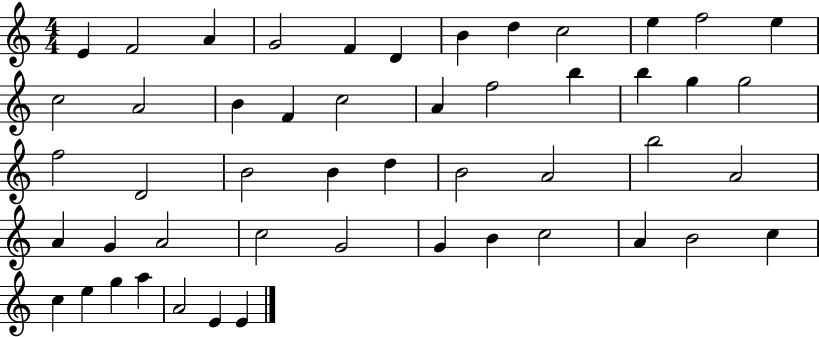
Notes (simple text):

E4/q F4/h A4/q G4/h F4/q D4/q B4/q D5/q C5/h E5/q F5/h E5/q C5/h A4/h B4/q F4/q C5/h A4/q F5/h B5/q B5/q G5/q G5/h F5/h D4/h B4/h B4/q D5/q B4/h A4/h B5/h A4/h A4/q G4/q A4/h C5/h G4/h G4/q B4/q C5/h A4/q B4/h C5/q C5/q E5/q G5/q A5/q A4/h E4/q E4/q